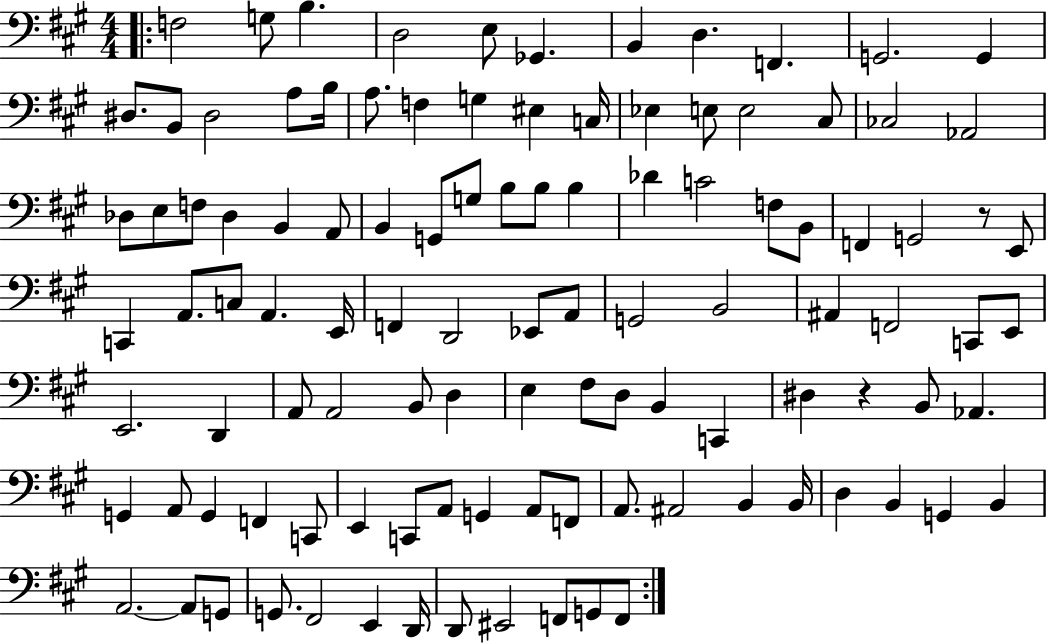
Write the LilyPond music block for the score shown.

{
  \clef bass
  \numericTimeSignature
  \time 4/4
  \key a \major
  \repeat volta 2 { \bar ".|:" f2 g8 b4. | d2 e8 ges,4. | b,4 d4. f,4. | g,2. g,4 | \break dis8. b,8 dis2 a8 b16 | a8. f4 g4 eis4 c16 | ees4 e8 e2 cis8 | ces2 aes,2 | \break des8 e8 f8 des4 b,4 a,8 | b,4 g,8 g8 b8 b8 b4 | des'4 c'2 f8 b,8 | f,4 g,2 r8 e,8 | \break c,4 a,8. c8 a,4. e,16 | f,4 d,2 ees,8 a,8 | g,2 b,2 | ais,4 f,2 c,8 e,8 | \break e,2. d,4 | a,8 a,2 b,8 d4 | e4 fis8 d8 b,4 c,4 | dis4 r4 b,8 aes,4. | \break g,4 a,8 g,4 f,4 c,8 | e,4 c,8 a,8 g,4 a,8 f,8 | a,8. ais,2 b,4 b,16 | d4 b,4 g,4 b,4 | \break a,2.~ a,8 g,8 | g,8. fis,2 e,4 d,16 | d,8 eis,2 f,8 g,8 f,8 | }
}